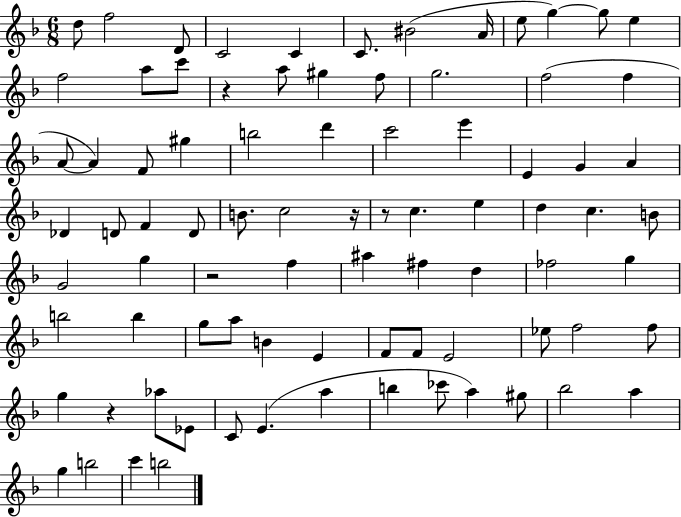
X:1
T:
M:6/8
L:1/8
K:F
d f4 D | C4 C2 | C3/2 (^B4 A/2 | e g2-) g e2 |
f4 a c' | z2 a ^g2 f | g6 | (f4 f2 |
A- A2) F ^g2 | =b4 d'2 | c'4 e'2 | E2 G2 A2 |
_D2 =D F2 =D | =B3/2 c4 z/2 | z c3 e2 | d2 c3 =B |
G4 g2 | z4 f2 | ^a2 ^f2 d2 | _f4 g2 |
=b4 =b2 | g a =B2 E2 | F F E4 | _e f4 f |
g2 z2 _a _E | C (E3 a2 | =b2 _c' a2) ^g | b4 a2 |
g2 =b4 | c'2 =b4 |]